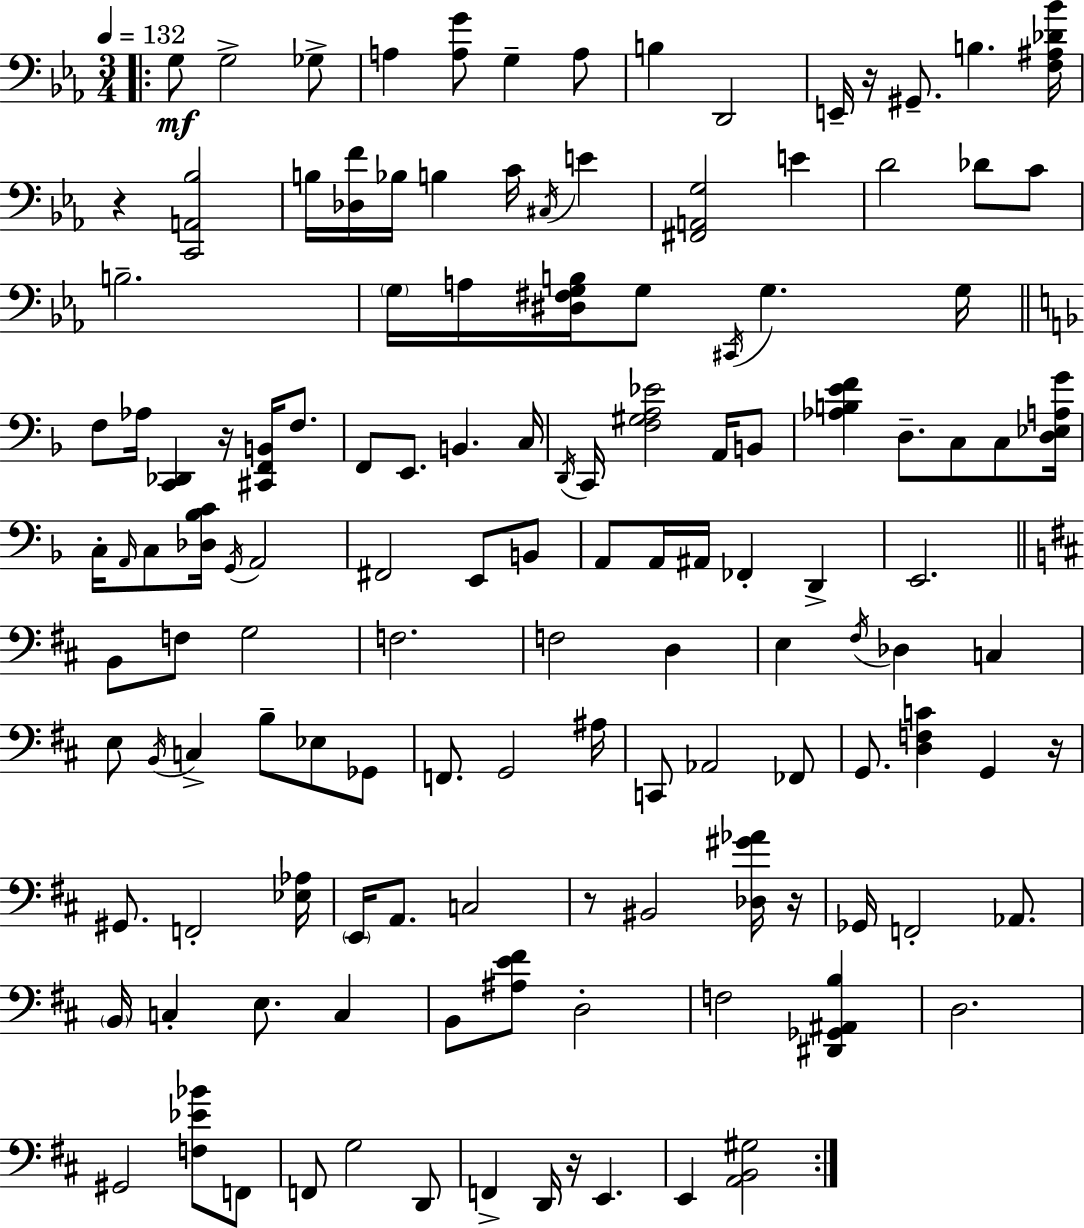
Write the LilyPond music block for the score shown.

{
  \clef bass
  \numericTimeSignature
  \time 3/4
  \key c \minor
  \tempo 4 = 132
  \repeat volta 2 { \bar ".|:" g8\mf g2-> ges8-> | a4 <a g'>8 g4-- a8 | b4 d,2 | e,16-- r16 gis,8.-- b4. <f ais des' bes'>16 | \break r4 <c, a, bes>2 | b16 <des f'>16 bes16 b4 c'16 \acciaccatura { cis16 } e'4 | <fis, a, g>2 e'4 | d'2 des'8 c'8 | \break b2.-- | \parenthesize g16 a16 <dis fis g b>16 g8 \acciaccatura { cis,16 } g4. g16 | \bar "||" \break \key d \minor f8 aes16 <c, des,>4 r16 <cis, f, b,>16 f8. | f,8 e,8. b,4. c16 | \acciaccatura { d,16 } c,16 <f gis a ees'>2 a,16 b,8 | <aes b e' f'>4 d8.-- c8 c8 <d ees a g'>16 | \break c16-. \grace { a,16 } c8 <des bes c'>16 \acciaccatura { g,16 } a,2 | fis,2 e,8 b,8 | a,8 a,16 ais,16 fes,4-. d,4-> | e,2. | \break \bar "||" \break \key d \major b,8 f8 g2 | f2. | f2 d4 | e4 \acciaccatura { fis16 } des4 c4 | \break e8 \acciaccatura { b,16 } c4-> b8-- ees8 ges,8 | f,8. g,2 ais16 | c,8 aes,2 fes,8 | g,8. <d f c'>4 g,4 r16 | \break gis,8. f,2-. <ees aes>16 | \parenthesize e,16 a,8. c2 | r8 bis,2 <des gis' aes'>16 r16 | ges,16 f,2-. aes,8. | \break \parenthesize b,16 c4-. e8. c4 | b,8 <ais e' fis'>8 d2-. | f2 <dis, ges, ais, b>4 | d2. | \break gis,2 <f ees' bes'>8 f,8 | f,8 g2 d,8 | f,4-> d,16 r16 e,4. | e,4 <a, b, gis>2 | \break }
}